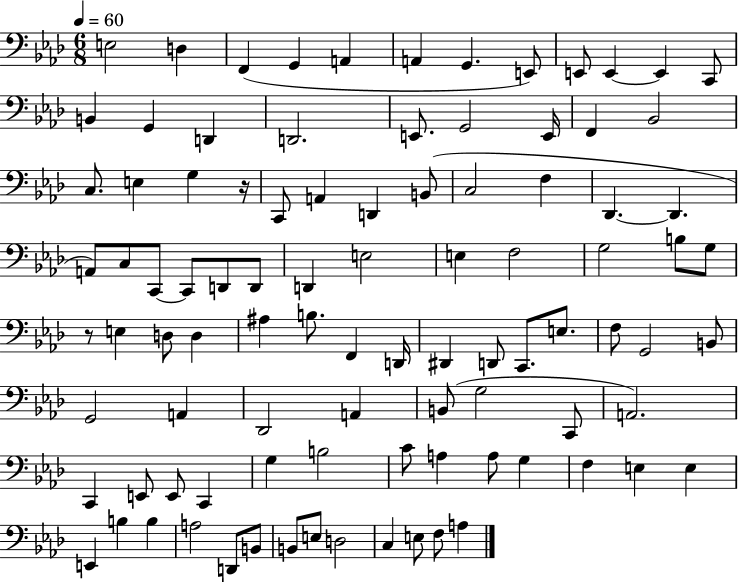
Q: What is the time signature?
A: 6/8